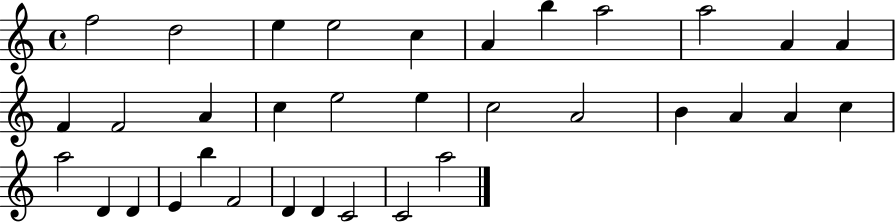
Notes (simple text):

F5/h D5/h E5/q E5/h C5/q A4/q B5/q A5/h A5/h A4/q A4/q F4/q F4/h A4/q C5/q E5/h E5/q C5/h A4/h B4/q A4/q A4/q C5/q A5/h D4/q D4/q E4/q B5/q F4/h D4/q D4/q C4/h C4/h A5/h